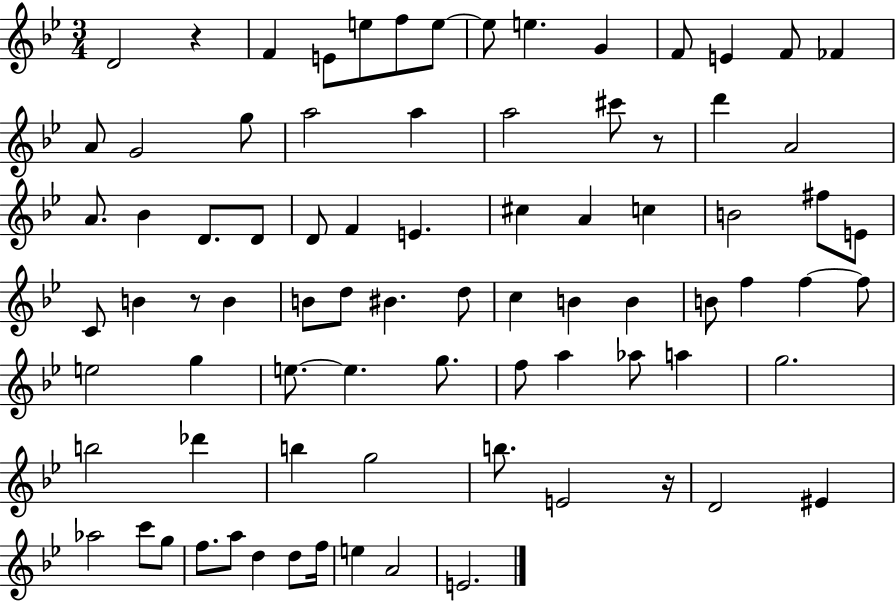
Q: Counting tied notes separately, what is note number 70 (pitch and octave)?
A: G5